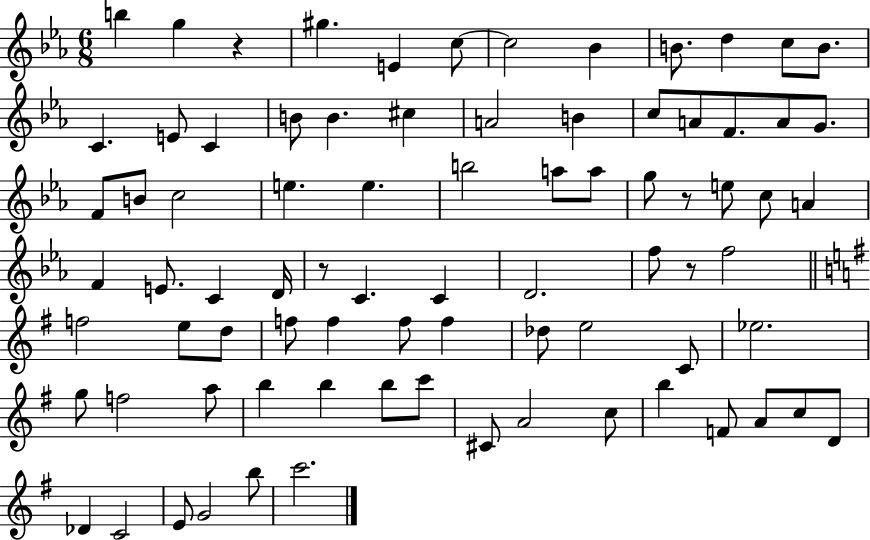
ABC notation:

X:1
T:
M:6/8
L:1/8
K:Eb
=b2 g2 z2 | ^g3 =E2 c- | c4 B2 | =B3/2 d2 c =B3/2 |
C3 =E C2 | =B =B3 ^c2 | =A4 =B2 | c =A F3/2 =A G3/2 |
F =B c4 | =e3 =e3 | =b4 =a =a | g z =e c =A2 |
F2 =E3/2 C2 D/2 | z C3 C2 | D6 | f z f4 ||
K:Em
=f4 e d | =f =f2 =f =f2 | _d e4 C | _e6 |
g =f4 a | b2 b2 b c' | ^C A4 =c | b2 =F A c D |
_D2 C4 | E G4 b | c'6 |]